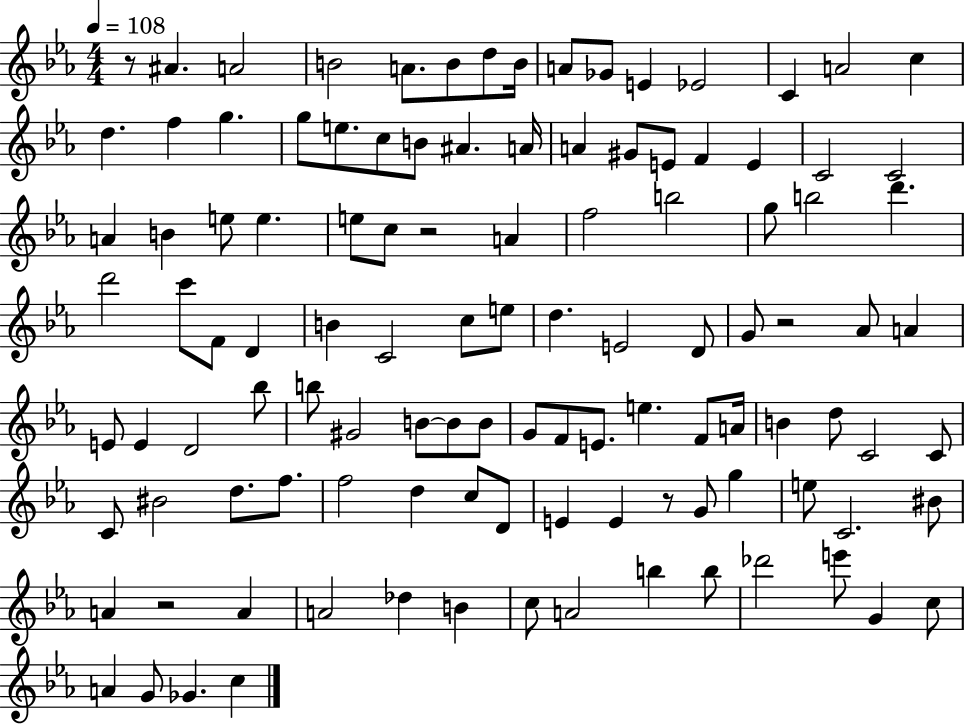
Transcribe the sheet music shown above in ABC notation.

X:1
T:
M:4/4
L:1/8
Q:1/4=108
K:Eb
z ^A3 =A4 | =B4 =A3/2 =B d =B/2 | =A _G =E2 _E4 | C2 =A4 c2 |
d3 f2 g3 | g =e3/2 c =B ^A3 =A/2 | =A2 ^G =E F2 =E2 | C4 C4 |
=A2 =B2 =e =e3 | =e c z4 =A2 | f4 =b4 | g =b4 d'3 |
d'4 c' F D2 | =B2 C4 c =e | d3 =E4 D | G z4 A =A2 |
=E =E2 D4 b | =b ^G4 =B- =B =B | G F =E3/2 =e3 F =A/2 | =B2 d C4 C |
C ^B4 d3/2 f3/2 | f4 d2 c D | =E2 =E2 z G g2 | =e C6 ^B |
=A2 z4 =A2 | =A4 _d2 =B2 | c =A4 =b2 =b | _d'4 =e' G2 c |
=A2 G _G3 c2 |]